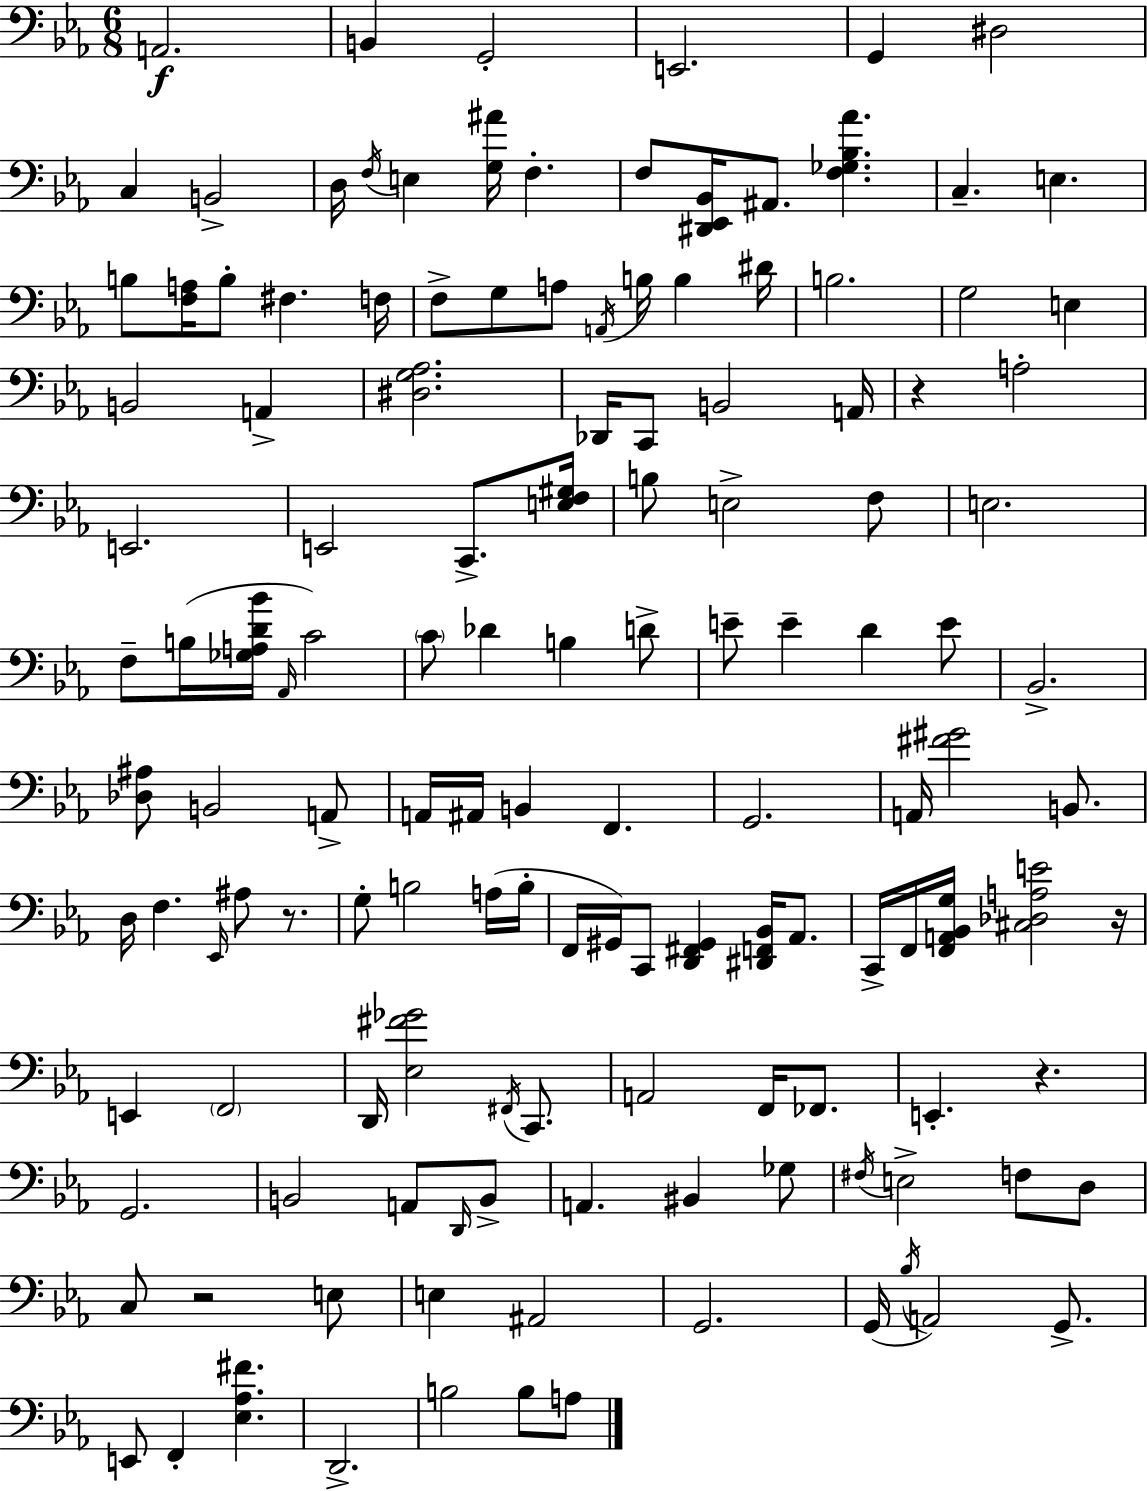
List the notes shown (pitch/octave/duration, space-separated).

A2/h. B2/q G2/h E2/h. G2/q D#3/h C3/q B2/h D3/s {F3/s} E3/q [G3,A#4]/s F3/q. F3/e [D#2,Eb2,Bb2]/s A#2/e. [F3,Gb3,Bb3,Ab4]/q. C3/q. E3/q. B3/e [F3,A3]/s B3/e F#3/q. F3/s F3/e G3/e A3/e {A2/s} B3/s B3/q D#4/s B3/h. G3/h E3/q B2/h A2/q [D#3,G3,Ab3]/h. Db2/s C2/e B2/h A2/s R/q A3/h E2/h. E2/h C2/e. [E3,F3,G#3]/s B3/e E3/h F3/e E3/h. F3/e B3/s [Gb3,A3,D4,Bb4]/s {Ab2/s} C4/h C4/e Db4/q B3/q D4/e E4/e E4/q D4/q E4/e Bb2/h. [Db3,A#3]/e B2/h A2/e A2/s A#2/s B2/q F2/q. G2/h. A2/s [F#4,G#4]/h B2/e. D3/s F3/q. {Eb2/s} A#3/e R/e. G3/e B3/h A3/s B3/s F2/s G#2/s C2/e [D2,F#2,G#2]/q [D#2,F2,Bb2]/s Ab2/e. C2/s F2/s [F2,A2,Bb2,G3]/s [C#3,Db3,A3,E4]/h R/s E2/q F2/h D2/s [Eb3,F#4,Gb4]/h {F#2/s} C2/e. A2/h F2/s Fb2/e. E2/q. R/q. G2/h. B2/h A2/e {D2/s} B2/e A2/q. B#2/q Gb3/e {F#3/s} E3/h F3/e D3/e C3/e R/h E3/e E3/q A#2/h G2/h. G2/s {Bb3/s} A2/h G2/e. E2/e F2/q [Eb3,Ab3,F#4]/q. D2/h. B3/h B3/e A3/e